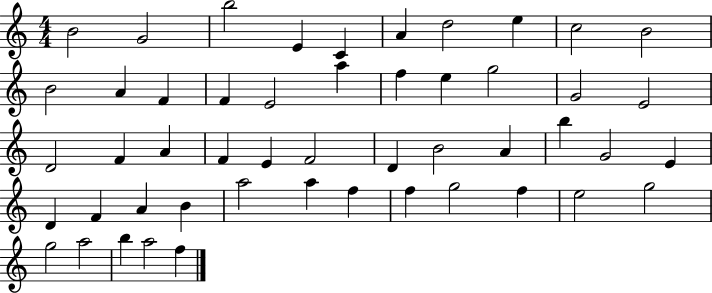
X:1
T:
M:4/4
L:1/8
K:C
B4 G4 | b4 E2 C2 | A2 d4 e2 | c4 B4 |
B4 A2 F2 | F2 E4 a2 | f2 e2 g4 | G4 E4 |
D4 F2 A2 | F2 E2 F4 | D2 B4 A2 | b2 G4 E2 |
D2 F2 A2 B2 | a4 a2 f2 | f2 g4 f2 | e4 g4 |
g4 a4 | b2 a4 f2 |]